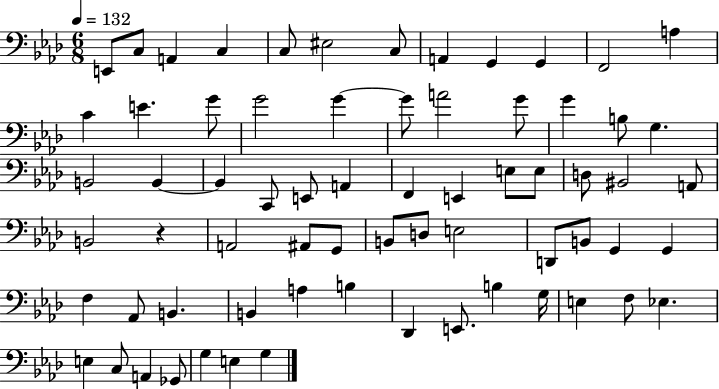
E2/e C3/e A2/q C3/q C3/e E#3/h C3/e A2/q G2/q G2/q F2/h A3/q C4/q E4/q. G4/e G4/h G4/q G4/e A4/h G4/e G4/q B3/e G3/q. B2/h B2/q B2/q C2/e E2/e A2/q F2/q E2/q E3/e E3/e D3/e B#2/h A2/e B2/h R/q A2/h A#2/e G2/e B2/e D3/e E3/h D2/e B2/e G2/q G2/q F3/q Ab2/e B2/q. B2/q A3/q B3/q Db2/q E2/e. B3/q G3/s E3/q F3/e Eb3/q. E3/q C3/e A2/q Gb2/e G3/q E3/q G3/q